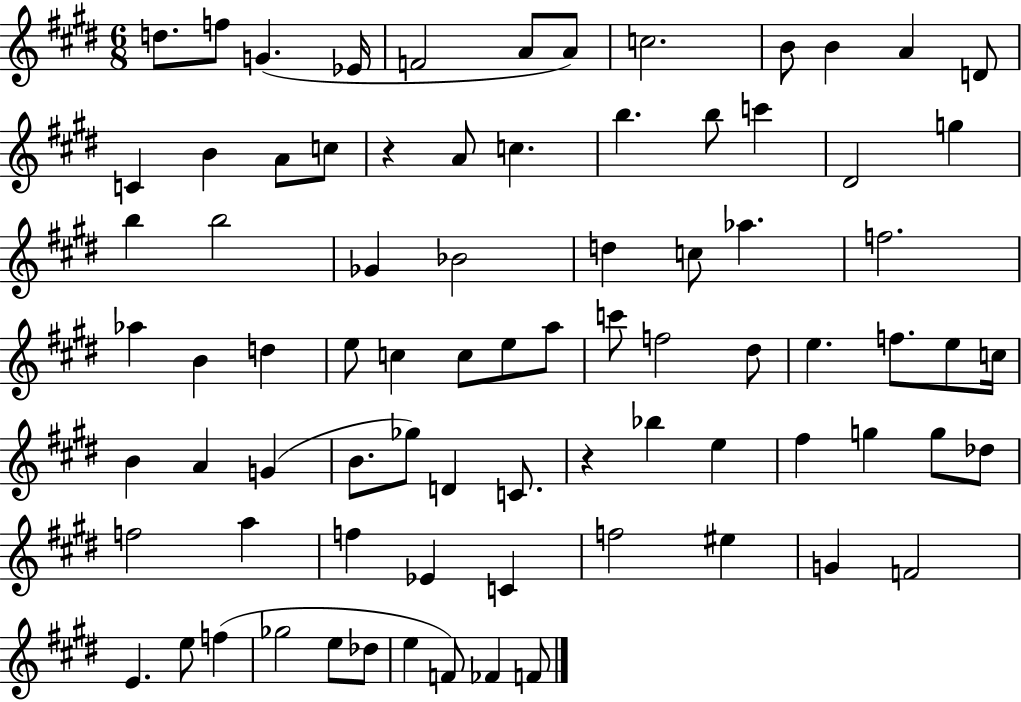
D5/e. F5/e G4/q. Eb4/s F4/h A4/e A4/e C5/h. B4/e B4/q A4/q D4/e C4/q B4/q A4/e C5/e R/q A4/e C5/q. B5/q. B5/e C6/q D#4/h G5/q B5/q B5/h Gb4/q Bb4/h D5/q C5/e Ab5/q. F5/h. Ab5/q B4/q D5/q E5/e C5/q C5/e E5/e A5/e C6/e F5/h D#5/e E5/q. F5/e. E5/e C5/s B4/q A4/q G4/q B4/e. Gb5/e D4/q C4/e. R/q Bb5/q E5/q F#5/q G5/q G5/e Db5/e F5/h A5/q F5/q Eb4/q C4/q F5/h E#5/q G4/q F4/h E4/q. E5/e F5/q Gb5/h E5/e Db5/e E5/q F4/e Fb4/q F4/e